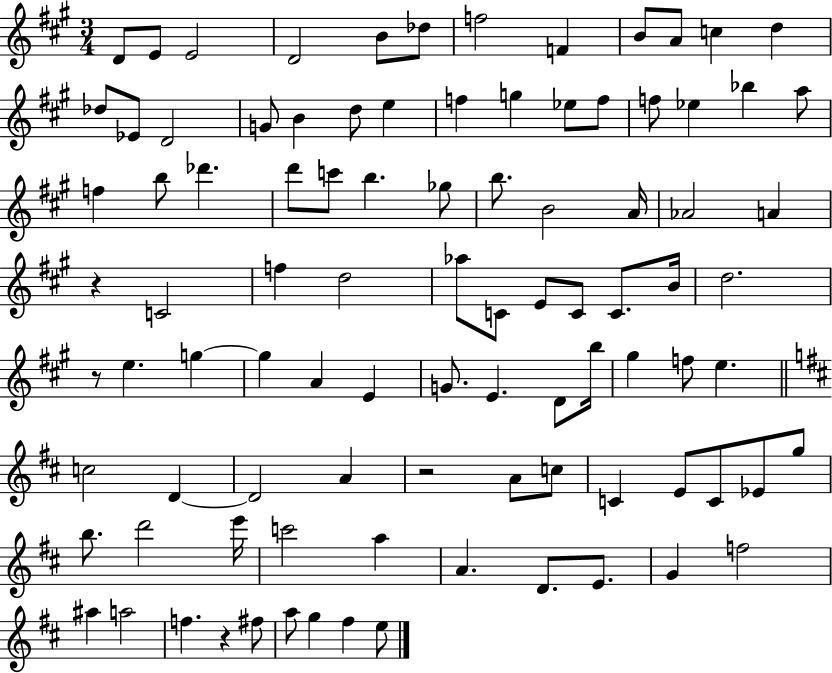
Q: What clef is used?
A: treble